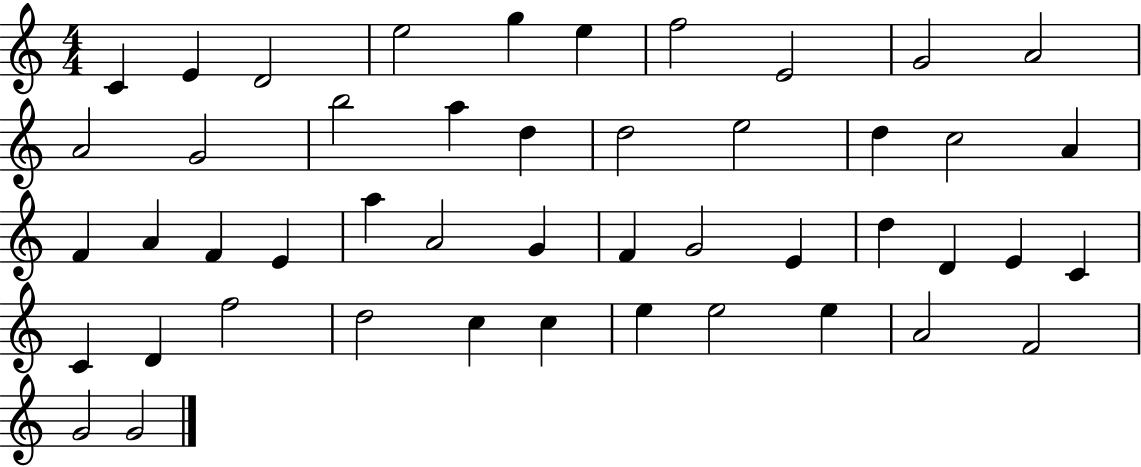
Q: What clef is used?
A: treble